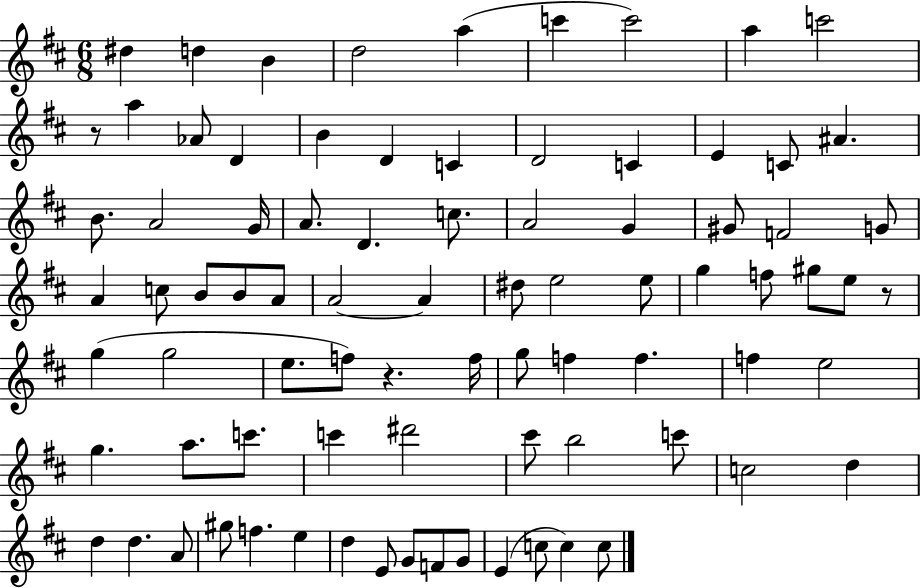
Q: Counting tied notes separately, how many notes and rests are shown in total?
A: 83